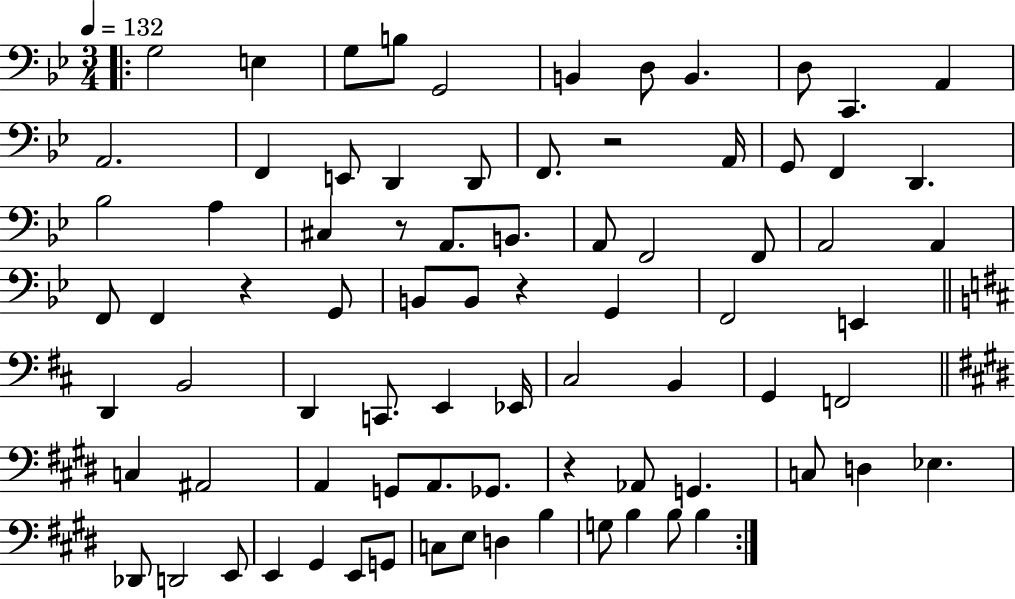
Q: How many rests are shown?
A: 5